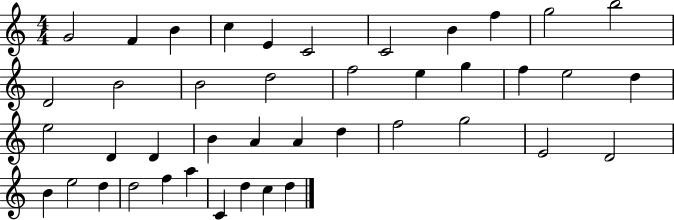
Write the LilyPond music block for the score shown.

{
  \clef treble
  \numericTimeSignature
  \time 4/4
  \key c \major
  g'2 f'4 b'4 | c''4 e'4 c'2 | c'2 b'4 f''4 | g''2 b''2 | \break d'2 b'2 | b'2 d''2 | f''2 e''4 g''4 | f''4 e''2 d''4 | \break e''2 d'4 d'4 | b'4 a'4 a'4 d''4 | f''2 g''2 | e'2 d'2 | \break b'4 e''2 d''4 | d''2 f''4 a''4 | c'4 d''4 c''4 d''4 | \bar "|."
}